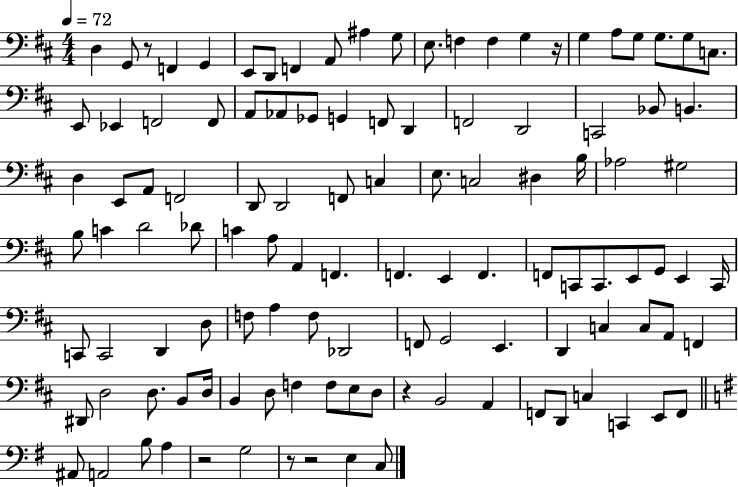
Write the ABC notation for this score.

X:1
T:
M:4/4
L:1/8
Q:1/4=72
K:D clef=bass
D,2 G,, z =F,,2 G,,2 | E,, D,, =F,,2 A,, ^A,2 G, | E,3/2 =F,2 =F,2 G,2 z/2 | G,2 A, G, G,3/2 G, =C,3/2 |
E,, _E,,2 =F,,4 =F,, | A,, _A,, _G,, =G,,2 =F,, D,,2 | =F,,4 D,,4 | =C,,4 _B,, =B,,3 |
D,2 E,, A,, =F,,4 | D,, D,,4 =F,, =C,2 | E,3/2 =C,4 ^D,2 B,/2 | _A,4 ^G,4 |
B, =C2 D4 _D | =C2 A, A,,2 =F,,3 | =F,,3 E,,2 =F,,3 | =F,, =C,, =C,,3/2 E,, G,, E,,2 =C,,/2 |
=C,, =C,,4 D,,2 D, | =F, A,2 =F, _D,,4 | =F,, G,,4 E,,3 | D,,2 =C,2 =C, A,, =F,,2 |
^D,, =D,4 =D,3/2 B,, =D,/2 | B,,2 D, =F,2 =F, E, D, | z2 B,,4 A,,2 | =F,, D,, =C,2 =C,,2 E,, =F,, ||
K:G clef=bass
^A,, =A,,4 B, =A,2 | z4 G,4 | z z4 E,2 C, |]